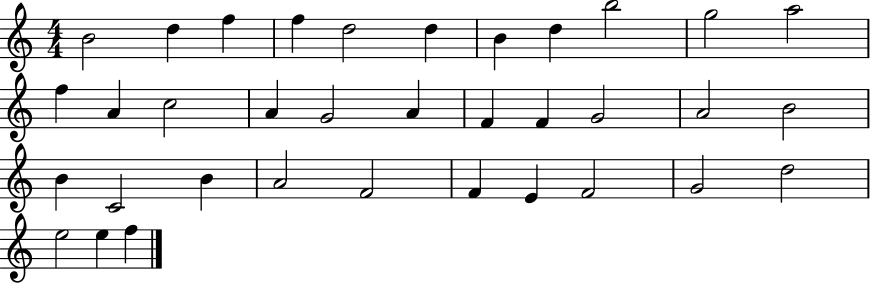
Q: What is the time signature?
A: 4/4